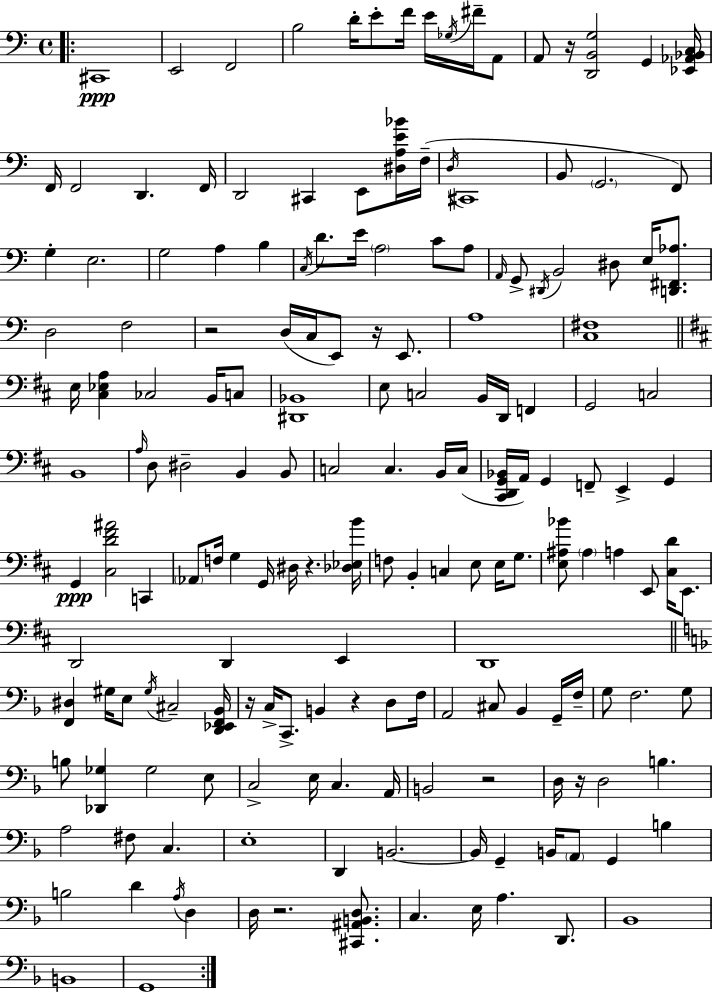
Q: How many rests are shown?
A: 9